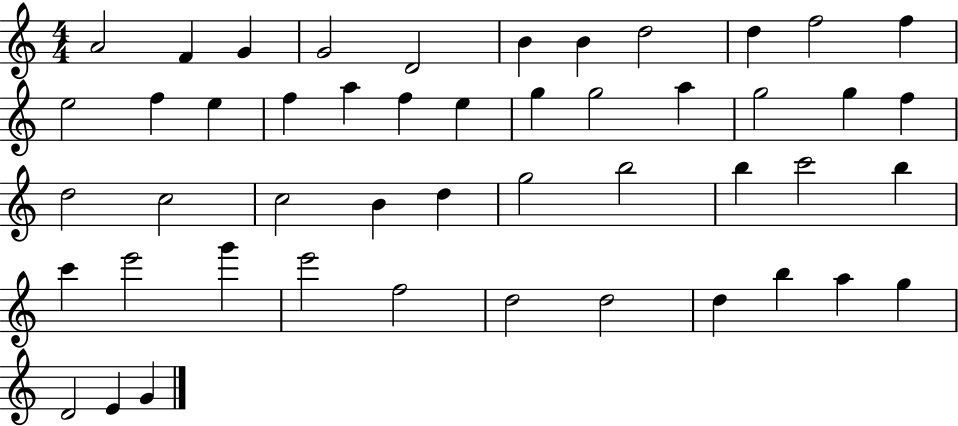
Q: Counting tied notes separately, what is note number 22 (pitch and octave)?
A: G5